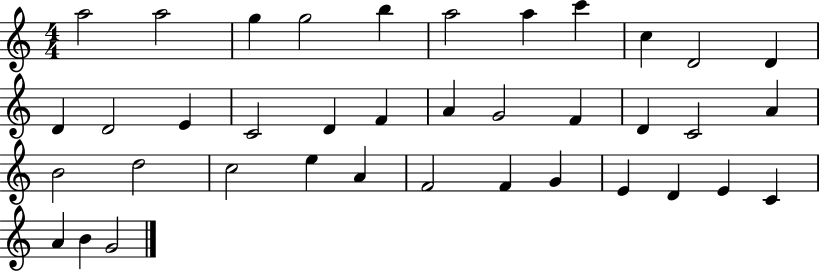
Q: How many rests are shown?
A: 0